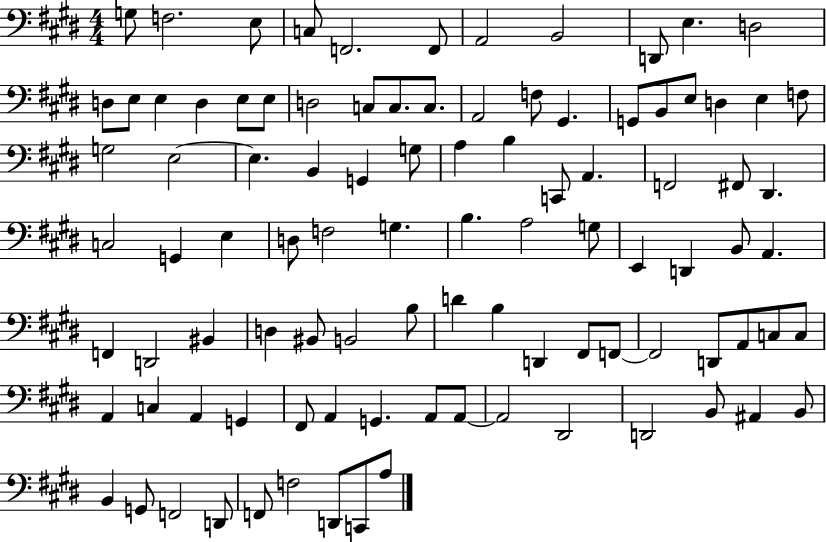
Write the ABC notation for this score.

X:1
T:
M:4/4
L:1/8
K:E clef=bass
=G, =F,6 E, | =C, =F,,6 =F,, | A,,4 B,,4 | =D,, E,3 =D,4 |
=D, E, E,2 =D,2 E, E, | =D,4 =C, =C,3/2 =C,3/2 | A,,4 =F, G,,3 | =G,, B,, E, =D,2 E,2 =F, |
=G,4 E,4- | E,3 B,,2 =G,,2 =G, | A,2 B,2 =C,, A,,3 | =F,,4 ^F,, D,,3 |
=C,4 =G,,2 E,2 | =D, =F,4 =G,3 | B,3 A,4 =G, | E,,2 =D,,2 B,, A,,3 |
=F,,2 =D,,4 ^B,,2 | =D,2 ^B,, =B,,4 =B, | =D2 B,2 =D,,2 F,, =F,,- | =F,,4 =D,, A,, =C, =C, |
A,,2 =C,2 A,,2 =G,,2 | F,, A,,2 =G,,3 A,, A,,- | A,,4 D,,4 | =D,,4 B,, ^A,,2 B,, |
B,,2 =G,, =F,,4 =D,, | =F,, =F,4 =D,, =C,, A, |]